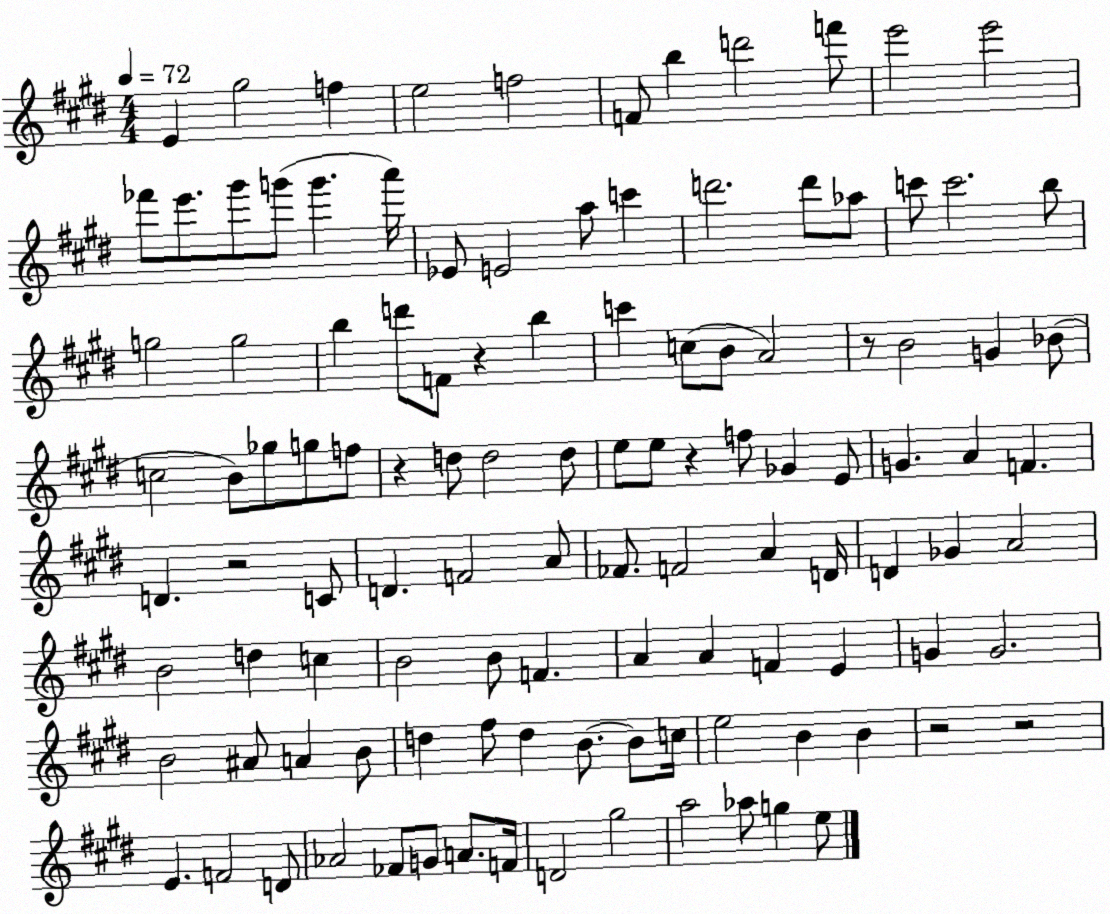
X:1
T:
M:4/4
L:1/8
Q:1/4=72
K:E
E2 g4 =f2 | e4 =f4 | =F b2 =d'4 =f' | e'4 e'4 |
_f' e'3/2 g' (=g' =g'3 a'/2) | _E =E4 a =c'2 | =d'6 =d' _a | =c' =c'6 b |
=g4 =g4 | b2 =d' =F z2 b2 | =c'2 (=c B A4) | z B4 =G2 (_B |
=c4 B) _g =g =f | z2 =d =d4 =d | e e z2 =f _G2 E | =G3 A2 =F3 |
=D3 z4 =C | =D3 =F4 A | _F3/2 =F4 A2 =D/2 | =D2 _G2 A4 |
B4 =d2 =c2 | B4 B =F3 | A2 A2 =F2 E2 | =G2 =G6 |
B4 ^A =A2 B | =d2 f =d2 B3/2- B =c/2 | e4 B2 B2 | z4 z4 |
E3 =F4 =D | _A4 _F =G =A3/2 =F/2 | =D4 g4 | a4 _a =g2 e |]